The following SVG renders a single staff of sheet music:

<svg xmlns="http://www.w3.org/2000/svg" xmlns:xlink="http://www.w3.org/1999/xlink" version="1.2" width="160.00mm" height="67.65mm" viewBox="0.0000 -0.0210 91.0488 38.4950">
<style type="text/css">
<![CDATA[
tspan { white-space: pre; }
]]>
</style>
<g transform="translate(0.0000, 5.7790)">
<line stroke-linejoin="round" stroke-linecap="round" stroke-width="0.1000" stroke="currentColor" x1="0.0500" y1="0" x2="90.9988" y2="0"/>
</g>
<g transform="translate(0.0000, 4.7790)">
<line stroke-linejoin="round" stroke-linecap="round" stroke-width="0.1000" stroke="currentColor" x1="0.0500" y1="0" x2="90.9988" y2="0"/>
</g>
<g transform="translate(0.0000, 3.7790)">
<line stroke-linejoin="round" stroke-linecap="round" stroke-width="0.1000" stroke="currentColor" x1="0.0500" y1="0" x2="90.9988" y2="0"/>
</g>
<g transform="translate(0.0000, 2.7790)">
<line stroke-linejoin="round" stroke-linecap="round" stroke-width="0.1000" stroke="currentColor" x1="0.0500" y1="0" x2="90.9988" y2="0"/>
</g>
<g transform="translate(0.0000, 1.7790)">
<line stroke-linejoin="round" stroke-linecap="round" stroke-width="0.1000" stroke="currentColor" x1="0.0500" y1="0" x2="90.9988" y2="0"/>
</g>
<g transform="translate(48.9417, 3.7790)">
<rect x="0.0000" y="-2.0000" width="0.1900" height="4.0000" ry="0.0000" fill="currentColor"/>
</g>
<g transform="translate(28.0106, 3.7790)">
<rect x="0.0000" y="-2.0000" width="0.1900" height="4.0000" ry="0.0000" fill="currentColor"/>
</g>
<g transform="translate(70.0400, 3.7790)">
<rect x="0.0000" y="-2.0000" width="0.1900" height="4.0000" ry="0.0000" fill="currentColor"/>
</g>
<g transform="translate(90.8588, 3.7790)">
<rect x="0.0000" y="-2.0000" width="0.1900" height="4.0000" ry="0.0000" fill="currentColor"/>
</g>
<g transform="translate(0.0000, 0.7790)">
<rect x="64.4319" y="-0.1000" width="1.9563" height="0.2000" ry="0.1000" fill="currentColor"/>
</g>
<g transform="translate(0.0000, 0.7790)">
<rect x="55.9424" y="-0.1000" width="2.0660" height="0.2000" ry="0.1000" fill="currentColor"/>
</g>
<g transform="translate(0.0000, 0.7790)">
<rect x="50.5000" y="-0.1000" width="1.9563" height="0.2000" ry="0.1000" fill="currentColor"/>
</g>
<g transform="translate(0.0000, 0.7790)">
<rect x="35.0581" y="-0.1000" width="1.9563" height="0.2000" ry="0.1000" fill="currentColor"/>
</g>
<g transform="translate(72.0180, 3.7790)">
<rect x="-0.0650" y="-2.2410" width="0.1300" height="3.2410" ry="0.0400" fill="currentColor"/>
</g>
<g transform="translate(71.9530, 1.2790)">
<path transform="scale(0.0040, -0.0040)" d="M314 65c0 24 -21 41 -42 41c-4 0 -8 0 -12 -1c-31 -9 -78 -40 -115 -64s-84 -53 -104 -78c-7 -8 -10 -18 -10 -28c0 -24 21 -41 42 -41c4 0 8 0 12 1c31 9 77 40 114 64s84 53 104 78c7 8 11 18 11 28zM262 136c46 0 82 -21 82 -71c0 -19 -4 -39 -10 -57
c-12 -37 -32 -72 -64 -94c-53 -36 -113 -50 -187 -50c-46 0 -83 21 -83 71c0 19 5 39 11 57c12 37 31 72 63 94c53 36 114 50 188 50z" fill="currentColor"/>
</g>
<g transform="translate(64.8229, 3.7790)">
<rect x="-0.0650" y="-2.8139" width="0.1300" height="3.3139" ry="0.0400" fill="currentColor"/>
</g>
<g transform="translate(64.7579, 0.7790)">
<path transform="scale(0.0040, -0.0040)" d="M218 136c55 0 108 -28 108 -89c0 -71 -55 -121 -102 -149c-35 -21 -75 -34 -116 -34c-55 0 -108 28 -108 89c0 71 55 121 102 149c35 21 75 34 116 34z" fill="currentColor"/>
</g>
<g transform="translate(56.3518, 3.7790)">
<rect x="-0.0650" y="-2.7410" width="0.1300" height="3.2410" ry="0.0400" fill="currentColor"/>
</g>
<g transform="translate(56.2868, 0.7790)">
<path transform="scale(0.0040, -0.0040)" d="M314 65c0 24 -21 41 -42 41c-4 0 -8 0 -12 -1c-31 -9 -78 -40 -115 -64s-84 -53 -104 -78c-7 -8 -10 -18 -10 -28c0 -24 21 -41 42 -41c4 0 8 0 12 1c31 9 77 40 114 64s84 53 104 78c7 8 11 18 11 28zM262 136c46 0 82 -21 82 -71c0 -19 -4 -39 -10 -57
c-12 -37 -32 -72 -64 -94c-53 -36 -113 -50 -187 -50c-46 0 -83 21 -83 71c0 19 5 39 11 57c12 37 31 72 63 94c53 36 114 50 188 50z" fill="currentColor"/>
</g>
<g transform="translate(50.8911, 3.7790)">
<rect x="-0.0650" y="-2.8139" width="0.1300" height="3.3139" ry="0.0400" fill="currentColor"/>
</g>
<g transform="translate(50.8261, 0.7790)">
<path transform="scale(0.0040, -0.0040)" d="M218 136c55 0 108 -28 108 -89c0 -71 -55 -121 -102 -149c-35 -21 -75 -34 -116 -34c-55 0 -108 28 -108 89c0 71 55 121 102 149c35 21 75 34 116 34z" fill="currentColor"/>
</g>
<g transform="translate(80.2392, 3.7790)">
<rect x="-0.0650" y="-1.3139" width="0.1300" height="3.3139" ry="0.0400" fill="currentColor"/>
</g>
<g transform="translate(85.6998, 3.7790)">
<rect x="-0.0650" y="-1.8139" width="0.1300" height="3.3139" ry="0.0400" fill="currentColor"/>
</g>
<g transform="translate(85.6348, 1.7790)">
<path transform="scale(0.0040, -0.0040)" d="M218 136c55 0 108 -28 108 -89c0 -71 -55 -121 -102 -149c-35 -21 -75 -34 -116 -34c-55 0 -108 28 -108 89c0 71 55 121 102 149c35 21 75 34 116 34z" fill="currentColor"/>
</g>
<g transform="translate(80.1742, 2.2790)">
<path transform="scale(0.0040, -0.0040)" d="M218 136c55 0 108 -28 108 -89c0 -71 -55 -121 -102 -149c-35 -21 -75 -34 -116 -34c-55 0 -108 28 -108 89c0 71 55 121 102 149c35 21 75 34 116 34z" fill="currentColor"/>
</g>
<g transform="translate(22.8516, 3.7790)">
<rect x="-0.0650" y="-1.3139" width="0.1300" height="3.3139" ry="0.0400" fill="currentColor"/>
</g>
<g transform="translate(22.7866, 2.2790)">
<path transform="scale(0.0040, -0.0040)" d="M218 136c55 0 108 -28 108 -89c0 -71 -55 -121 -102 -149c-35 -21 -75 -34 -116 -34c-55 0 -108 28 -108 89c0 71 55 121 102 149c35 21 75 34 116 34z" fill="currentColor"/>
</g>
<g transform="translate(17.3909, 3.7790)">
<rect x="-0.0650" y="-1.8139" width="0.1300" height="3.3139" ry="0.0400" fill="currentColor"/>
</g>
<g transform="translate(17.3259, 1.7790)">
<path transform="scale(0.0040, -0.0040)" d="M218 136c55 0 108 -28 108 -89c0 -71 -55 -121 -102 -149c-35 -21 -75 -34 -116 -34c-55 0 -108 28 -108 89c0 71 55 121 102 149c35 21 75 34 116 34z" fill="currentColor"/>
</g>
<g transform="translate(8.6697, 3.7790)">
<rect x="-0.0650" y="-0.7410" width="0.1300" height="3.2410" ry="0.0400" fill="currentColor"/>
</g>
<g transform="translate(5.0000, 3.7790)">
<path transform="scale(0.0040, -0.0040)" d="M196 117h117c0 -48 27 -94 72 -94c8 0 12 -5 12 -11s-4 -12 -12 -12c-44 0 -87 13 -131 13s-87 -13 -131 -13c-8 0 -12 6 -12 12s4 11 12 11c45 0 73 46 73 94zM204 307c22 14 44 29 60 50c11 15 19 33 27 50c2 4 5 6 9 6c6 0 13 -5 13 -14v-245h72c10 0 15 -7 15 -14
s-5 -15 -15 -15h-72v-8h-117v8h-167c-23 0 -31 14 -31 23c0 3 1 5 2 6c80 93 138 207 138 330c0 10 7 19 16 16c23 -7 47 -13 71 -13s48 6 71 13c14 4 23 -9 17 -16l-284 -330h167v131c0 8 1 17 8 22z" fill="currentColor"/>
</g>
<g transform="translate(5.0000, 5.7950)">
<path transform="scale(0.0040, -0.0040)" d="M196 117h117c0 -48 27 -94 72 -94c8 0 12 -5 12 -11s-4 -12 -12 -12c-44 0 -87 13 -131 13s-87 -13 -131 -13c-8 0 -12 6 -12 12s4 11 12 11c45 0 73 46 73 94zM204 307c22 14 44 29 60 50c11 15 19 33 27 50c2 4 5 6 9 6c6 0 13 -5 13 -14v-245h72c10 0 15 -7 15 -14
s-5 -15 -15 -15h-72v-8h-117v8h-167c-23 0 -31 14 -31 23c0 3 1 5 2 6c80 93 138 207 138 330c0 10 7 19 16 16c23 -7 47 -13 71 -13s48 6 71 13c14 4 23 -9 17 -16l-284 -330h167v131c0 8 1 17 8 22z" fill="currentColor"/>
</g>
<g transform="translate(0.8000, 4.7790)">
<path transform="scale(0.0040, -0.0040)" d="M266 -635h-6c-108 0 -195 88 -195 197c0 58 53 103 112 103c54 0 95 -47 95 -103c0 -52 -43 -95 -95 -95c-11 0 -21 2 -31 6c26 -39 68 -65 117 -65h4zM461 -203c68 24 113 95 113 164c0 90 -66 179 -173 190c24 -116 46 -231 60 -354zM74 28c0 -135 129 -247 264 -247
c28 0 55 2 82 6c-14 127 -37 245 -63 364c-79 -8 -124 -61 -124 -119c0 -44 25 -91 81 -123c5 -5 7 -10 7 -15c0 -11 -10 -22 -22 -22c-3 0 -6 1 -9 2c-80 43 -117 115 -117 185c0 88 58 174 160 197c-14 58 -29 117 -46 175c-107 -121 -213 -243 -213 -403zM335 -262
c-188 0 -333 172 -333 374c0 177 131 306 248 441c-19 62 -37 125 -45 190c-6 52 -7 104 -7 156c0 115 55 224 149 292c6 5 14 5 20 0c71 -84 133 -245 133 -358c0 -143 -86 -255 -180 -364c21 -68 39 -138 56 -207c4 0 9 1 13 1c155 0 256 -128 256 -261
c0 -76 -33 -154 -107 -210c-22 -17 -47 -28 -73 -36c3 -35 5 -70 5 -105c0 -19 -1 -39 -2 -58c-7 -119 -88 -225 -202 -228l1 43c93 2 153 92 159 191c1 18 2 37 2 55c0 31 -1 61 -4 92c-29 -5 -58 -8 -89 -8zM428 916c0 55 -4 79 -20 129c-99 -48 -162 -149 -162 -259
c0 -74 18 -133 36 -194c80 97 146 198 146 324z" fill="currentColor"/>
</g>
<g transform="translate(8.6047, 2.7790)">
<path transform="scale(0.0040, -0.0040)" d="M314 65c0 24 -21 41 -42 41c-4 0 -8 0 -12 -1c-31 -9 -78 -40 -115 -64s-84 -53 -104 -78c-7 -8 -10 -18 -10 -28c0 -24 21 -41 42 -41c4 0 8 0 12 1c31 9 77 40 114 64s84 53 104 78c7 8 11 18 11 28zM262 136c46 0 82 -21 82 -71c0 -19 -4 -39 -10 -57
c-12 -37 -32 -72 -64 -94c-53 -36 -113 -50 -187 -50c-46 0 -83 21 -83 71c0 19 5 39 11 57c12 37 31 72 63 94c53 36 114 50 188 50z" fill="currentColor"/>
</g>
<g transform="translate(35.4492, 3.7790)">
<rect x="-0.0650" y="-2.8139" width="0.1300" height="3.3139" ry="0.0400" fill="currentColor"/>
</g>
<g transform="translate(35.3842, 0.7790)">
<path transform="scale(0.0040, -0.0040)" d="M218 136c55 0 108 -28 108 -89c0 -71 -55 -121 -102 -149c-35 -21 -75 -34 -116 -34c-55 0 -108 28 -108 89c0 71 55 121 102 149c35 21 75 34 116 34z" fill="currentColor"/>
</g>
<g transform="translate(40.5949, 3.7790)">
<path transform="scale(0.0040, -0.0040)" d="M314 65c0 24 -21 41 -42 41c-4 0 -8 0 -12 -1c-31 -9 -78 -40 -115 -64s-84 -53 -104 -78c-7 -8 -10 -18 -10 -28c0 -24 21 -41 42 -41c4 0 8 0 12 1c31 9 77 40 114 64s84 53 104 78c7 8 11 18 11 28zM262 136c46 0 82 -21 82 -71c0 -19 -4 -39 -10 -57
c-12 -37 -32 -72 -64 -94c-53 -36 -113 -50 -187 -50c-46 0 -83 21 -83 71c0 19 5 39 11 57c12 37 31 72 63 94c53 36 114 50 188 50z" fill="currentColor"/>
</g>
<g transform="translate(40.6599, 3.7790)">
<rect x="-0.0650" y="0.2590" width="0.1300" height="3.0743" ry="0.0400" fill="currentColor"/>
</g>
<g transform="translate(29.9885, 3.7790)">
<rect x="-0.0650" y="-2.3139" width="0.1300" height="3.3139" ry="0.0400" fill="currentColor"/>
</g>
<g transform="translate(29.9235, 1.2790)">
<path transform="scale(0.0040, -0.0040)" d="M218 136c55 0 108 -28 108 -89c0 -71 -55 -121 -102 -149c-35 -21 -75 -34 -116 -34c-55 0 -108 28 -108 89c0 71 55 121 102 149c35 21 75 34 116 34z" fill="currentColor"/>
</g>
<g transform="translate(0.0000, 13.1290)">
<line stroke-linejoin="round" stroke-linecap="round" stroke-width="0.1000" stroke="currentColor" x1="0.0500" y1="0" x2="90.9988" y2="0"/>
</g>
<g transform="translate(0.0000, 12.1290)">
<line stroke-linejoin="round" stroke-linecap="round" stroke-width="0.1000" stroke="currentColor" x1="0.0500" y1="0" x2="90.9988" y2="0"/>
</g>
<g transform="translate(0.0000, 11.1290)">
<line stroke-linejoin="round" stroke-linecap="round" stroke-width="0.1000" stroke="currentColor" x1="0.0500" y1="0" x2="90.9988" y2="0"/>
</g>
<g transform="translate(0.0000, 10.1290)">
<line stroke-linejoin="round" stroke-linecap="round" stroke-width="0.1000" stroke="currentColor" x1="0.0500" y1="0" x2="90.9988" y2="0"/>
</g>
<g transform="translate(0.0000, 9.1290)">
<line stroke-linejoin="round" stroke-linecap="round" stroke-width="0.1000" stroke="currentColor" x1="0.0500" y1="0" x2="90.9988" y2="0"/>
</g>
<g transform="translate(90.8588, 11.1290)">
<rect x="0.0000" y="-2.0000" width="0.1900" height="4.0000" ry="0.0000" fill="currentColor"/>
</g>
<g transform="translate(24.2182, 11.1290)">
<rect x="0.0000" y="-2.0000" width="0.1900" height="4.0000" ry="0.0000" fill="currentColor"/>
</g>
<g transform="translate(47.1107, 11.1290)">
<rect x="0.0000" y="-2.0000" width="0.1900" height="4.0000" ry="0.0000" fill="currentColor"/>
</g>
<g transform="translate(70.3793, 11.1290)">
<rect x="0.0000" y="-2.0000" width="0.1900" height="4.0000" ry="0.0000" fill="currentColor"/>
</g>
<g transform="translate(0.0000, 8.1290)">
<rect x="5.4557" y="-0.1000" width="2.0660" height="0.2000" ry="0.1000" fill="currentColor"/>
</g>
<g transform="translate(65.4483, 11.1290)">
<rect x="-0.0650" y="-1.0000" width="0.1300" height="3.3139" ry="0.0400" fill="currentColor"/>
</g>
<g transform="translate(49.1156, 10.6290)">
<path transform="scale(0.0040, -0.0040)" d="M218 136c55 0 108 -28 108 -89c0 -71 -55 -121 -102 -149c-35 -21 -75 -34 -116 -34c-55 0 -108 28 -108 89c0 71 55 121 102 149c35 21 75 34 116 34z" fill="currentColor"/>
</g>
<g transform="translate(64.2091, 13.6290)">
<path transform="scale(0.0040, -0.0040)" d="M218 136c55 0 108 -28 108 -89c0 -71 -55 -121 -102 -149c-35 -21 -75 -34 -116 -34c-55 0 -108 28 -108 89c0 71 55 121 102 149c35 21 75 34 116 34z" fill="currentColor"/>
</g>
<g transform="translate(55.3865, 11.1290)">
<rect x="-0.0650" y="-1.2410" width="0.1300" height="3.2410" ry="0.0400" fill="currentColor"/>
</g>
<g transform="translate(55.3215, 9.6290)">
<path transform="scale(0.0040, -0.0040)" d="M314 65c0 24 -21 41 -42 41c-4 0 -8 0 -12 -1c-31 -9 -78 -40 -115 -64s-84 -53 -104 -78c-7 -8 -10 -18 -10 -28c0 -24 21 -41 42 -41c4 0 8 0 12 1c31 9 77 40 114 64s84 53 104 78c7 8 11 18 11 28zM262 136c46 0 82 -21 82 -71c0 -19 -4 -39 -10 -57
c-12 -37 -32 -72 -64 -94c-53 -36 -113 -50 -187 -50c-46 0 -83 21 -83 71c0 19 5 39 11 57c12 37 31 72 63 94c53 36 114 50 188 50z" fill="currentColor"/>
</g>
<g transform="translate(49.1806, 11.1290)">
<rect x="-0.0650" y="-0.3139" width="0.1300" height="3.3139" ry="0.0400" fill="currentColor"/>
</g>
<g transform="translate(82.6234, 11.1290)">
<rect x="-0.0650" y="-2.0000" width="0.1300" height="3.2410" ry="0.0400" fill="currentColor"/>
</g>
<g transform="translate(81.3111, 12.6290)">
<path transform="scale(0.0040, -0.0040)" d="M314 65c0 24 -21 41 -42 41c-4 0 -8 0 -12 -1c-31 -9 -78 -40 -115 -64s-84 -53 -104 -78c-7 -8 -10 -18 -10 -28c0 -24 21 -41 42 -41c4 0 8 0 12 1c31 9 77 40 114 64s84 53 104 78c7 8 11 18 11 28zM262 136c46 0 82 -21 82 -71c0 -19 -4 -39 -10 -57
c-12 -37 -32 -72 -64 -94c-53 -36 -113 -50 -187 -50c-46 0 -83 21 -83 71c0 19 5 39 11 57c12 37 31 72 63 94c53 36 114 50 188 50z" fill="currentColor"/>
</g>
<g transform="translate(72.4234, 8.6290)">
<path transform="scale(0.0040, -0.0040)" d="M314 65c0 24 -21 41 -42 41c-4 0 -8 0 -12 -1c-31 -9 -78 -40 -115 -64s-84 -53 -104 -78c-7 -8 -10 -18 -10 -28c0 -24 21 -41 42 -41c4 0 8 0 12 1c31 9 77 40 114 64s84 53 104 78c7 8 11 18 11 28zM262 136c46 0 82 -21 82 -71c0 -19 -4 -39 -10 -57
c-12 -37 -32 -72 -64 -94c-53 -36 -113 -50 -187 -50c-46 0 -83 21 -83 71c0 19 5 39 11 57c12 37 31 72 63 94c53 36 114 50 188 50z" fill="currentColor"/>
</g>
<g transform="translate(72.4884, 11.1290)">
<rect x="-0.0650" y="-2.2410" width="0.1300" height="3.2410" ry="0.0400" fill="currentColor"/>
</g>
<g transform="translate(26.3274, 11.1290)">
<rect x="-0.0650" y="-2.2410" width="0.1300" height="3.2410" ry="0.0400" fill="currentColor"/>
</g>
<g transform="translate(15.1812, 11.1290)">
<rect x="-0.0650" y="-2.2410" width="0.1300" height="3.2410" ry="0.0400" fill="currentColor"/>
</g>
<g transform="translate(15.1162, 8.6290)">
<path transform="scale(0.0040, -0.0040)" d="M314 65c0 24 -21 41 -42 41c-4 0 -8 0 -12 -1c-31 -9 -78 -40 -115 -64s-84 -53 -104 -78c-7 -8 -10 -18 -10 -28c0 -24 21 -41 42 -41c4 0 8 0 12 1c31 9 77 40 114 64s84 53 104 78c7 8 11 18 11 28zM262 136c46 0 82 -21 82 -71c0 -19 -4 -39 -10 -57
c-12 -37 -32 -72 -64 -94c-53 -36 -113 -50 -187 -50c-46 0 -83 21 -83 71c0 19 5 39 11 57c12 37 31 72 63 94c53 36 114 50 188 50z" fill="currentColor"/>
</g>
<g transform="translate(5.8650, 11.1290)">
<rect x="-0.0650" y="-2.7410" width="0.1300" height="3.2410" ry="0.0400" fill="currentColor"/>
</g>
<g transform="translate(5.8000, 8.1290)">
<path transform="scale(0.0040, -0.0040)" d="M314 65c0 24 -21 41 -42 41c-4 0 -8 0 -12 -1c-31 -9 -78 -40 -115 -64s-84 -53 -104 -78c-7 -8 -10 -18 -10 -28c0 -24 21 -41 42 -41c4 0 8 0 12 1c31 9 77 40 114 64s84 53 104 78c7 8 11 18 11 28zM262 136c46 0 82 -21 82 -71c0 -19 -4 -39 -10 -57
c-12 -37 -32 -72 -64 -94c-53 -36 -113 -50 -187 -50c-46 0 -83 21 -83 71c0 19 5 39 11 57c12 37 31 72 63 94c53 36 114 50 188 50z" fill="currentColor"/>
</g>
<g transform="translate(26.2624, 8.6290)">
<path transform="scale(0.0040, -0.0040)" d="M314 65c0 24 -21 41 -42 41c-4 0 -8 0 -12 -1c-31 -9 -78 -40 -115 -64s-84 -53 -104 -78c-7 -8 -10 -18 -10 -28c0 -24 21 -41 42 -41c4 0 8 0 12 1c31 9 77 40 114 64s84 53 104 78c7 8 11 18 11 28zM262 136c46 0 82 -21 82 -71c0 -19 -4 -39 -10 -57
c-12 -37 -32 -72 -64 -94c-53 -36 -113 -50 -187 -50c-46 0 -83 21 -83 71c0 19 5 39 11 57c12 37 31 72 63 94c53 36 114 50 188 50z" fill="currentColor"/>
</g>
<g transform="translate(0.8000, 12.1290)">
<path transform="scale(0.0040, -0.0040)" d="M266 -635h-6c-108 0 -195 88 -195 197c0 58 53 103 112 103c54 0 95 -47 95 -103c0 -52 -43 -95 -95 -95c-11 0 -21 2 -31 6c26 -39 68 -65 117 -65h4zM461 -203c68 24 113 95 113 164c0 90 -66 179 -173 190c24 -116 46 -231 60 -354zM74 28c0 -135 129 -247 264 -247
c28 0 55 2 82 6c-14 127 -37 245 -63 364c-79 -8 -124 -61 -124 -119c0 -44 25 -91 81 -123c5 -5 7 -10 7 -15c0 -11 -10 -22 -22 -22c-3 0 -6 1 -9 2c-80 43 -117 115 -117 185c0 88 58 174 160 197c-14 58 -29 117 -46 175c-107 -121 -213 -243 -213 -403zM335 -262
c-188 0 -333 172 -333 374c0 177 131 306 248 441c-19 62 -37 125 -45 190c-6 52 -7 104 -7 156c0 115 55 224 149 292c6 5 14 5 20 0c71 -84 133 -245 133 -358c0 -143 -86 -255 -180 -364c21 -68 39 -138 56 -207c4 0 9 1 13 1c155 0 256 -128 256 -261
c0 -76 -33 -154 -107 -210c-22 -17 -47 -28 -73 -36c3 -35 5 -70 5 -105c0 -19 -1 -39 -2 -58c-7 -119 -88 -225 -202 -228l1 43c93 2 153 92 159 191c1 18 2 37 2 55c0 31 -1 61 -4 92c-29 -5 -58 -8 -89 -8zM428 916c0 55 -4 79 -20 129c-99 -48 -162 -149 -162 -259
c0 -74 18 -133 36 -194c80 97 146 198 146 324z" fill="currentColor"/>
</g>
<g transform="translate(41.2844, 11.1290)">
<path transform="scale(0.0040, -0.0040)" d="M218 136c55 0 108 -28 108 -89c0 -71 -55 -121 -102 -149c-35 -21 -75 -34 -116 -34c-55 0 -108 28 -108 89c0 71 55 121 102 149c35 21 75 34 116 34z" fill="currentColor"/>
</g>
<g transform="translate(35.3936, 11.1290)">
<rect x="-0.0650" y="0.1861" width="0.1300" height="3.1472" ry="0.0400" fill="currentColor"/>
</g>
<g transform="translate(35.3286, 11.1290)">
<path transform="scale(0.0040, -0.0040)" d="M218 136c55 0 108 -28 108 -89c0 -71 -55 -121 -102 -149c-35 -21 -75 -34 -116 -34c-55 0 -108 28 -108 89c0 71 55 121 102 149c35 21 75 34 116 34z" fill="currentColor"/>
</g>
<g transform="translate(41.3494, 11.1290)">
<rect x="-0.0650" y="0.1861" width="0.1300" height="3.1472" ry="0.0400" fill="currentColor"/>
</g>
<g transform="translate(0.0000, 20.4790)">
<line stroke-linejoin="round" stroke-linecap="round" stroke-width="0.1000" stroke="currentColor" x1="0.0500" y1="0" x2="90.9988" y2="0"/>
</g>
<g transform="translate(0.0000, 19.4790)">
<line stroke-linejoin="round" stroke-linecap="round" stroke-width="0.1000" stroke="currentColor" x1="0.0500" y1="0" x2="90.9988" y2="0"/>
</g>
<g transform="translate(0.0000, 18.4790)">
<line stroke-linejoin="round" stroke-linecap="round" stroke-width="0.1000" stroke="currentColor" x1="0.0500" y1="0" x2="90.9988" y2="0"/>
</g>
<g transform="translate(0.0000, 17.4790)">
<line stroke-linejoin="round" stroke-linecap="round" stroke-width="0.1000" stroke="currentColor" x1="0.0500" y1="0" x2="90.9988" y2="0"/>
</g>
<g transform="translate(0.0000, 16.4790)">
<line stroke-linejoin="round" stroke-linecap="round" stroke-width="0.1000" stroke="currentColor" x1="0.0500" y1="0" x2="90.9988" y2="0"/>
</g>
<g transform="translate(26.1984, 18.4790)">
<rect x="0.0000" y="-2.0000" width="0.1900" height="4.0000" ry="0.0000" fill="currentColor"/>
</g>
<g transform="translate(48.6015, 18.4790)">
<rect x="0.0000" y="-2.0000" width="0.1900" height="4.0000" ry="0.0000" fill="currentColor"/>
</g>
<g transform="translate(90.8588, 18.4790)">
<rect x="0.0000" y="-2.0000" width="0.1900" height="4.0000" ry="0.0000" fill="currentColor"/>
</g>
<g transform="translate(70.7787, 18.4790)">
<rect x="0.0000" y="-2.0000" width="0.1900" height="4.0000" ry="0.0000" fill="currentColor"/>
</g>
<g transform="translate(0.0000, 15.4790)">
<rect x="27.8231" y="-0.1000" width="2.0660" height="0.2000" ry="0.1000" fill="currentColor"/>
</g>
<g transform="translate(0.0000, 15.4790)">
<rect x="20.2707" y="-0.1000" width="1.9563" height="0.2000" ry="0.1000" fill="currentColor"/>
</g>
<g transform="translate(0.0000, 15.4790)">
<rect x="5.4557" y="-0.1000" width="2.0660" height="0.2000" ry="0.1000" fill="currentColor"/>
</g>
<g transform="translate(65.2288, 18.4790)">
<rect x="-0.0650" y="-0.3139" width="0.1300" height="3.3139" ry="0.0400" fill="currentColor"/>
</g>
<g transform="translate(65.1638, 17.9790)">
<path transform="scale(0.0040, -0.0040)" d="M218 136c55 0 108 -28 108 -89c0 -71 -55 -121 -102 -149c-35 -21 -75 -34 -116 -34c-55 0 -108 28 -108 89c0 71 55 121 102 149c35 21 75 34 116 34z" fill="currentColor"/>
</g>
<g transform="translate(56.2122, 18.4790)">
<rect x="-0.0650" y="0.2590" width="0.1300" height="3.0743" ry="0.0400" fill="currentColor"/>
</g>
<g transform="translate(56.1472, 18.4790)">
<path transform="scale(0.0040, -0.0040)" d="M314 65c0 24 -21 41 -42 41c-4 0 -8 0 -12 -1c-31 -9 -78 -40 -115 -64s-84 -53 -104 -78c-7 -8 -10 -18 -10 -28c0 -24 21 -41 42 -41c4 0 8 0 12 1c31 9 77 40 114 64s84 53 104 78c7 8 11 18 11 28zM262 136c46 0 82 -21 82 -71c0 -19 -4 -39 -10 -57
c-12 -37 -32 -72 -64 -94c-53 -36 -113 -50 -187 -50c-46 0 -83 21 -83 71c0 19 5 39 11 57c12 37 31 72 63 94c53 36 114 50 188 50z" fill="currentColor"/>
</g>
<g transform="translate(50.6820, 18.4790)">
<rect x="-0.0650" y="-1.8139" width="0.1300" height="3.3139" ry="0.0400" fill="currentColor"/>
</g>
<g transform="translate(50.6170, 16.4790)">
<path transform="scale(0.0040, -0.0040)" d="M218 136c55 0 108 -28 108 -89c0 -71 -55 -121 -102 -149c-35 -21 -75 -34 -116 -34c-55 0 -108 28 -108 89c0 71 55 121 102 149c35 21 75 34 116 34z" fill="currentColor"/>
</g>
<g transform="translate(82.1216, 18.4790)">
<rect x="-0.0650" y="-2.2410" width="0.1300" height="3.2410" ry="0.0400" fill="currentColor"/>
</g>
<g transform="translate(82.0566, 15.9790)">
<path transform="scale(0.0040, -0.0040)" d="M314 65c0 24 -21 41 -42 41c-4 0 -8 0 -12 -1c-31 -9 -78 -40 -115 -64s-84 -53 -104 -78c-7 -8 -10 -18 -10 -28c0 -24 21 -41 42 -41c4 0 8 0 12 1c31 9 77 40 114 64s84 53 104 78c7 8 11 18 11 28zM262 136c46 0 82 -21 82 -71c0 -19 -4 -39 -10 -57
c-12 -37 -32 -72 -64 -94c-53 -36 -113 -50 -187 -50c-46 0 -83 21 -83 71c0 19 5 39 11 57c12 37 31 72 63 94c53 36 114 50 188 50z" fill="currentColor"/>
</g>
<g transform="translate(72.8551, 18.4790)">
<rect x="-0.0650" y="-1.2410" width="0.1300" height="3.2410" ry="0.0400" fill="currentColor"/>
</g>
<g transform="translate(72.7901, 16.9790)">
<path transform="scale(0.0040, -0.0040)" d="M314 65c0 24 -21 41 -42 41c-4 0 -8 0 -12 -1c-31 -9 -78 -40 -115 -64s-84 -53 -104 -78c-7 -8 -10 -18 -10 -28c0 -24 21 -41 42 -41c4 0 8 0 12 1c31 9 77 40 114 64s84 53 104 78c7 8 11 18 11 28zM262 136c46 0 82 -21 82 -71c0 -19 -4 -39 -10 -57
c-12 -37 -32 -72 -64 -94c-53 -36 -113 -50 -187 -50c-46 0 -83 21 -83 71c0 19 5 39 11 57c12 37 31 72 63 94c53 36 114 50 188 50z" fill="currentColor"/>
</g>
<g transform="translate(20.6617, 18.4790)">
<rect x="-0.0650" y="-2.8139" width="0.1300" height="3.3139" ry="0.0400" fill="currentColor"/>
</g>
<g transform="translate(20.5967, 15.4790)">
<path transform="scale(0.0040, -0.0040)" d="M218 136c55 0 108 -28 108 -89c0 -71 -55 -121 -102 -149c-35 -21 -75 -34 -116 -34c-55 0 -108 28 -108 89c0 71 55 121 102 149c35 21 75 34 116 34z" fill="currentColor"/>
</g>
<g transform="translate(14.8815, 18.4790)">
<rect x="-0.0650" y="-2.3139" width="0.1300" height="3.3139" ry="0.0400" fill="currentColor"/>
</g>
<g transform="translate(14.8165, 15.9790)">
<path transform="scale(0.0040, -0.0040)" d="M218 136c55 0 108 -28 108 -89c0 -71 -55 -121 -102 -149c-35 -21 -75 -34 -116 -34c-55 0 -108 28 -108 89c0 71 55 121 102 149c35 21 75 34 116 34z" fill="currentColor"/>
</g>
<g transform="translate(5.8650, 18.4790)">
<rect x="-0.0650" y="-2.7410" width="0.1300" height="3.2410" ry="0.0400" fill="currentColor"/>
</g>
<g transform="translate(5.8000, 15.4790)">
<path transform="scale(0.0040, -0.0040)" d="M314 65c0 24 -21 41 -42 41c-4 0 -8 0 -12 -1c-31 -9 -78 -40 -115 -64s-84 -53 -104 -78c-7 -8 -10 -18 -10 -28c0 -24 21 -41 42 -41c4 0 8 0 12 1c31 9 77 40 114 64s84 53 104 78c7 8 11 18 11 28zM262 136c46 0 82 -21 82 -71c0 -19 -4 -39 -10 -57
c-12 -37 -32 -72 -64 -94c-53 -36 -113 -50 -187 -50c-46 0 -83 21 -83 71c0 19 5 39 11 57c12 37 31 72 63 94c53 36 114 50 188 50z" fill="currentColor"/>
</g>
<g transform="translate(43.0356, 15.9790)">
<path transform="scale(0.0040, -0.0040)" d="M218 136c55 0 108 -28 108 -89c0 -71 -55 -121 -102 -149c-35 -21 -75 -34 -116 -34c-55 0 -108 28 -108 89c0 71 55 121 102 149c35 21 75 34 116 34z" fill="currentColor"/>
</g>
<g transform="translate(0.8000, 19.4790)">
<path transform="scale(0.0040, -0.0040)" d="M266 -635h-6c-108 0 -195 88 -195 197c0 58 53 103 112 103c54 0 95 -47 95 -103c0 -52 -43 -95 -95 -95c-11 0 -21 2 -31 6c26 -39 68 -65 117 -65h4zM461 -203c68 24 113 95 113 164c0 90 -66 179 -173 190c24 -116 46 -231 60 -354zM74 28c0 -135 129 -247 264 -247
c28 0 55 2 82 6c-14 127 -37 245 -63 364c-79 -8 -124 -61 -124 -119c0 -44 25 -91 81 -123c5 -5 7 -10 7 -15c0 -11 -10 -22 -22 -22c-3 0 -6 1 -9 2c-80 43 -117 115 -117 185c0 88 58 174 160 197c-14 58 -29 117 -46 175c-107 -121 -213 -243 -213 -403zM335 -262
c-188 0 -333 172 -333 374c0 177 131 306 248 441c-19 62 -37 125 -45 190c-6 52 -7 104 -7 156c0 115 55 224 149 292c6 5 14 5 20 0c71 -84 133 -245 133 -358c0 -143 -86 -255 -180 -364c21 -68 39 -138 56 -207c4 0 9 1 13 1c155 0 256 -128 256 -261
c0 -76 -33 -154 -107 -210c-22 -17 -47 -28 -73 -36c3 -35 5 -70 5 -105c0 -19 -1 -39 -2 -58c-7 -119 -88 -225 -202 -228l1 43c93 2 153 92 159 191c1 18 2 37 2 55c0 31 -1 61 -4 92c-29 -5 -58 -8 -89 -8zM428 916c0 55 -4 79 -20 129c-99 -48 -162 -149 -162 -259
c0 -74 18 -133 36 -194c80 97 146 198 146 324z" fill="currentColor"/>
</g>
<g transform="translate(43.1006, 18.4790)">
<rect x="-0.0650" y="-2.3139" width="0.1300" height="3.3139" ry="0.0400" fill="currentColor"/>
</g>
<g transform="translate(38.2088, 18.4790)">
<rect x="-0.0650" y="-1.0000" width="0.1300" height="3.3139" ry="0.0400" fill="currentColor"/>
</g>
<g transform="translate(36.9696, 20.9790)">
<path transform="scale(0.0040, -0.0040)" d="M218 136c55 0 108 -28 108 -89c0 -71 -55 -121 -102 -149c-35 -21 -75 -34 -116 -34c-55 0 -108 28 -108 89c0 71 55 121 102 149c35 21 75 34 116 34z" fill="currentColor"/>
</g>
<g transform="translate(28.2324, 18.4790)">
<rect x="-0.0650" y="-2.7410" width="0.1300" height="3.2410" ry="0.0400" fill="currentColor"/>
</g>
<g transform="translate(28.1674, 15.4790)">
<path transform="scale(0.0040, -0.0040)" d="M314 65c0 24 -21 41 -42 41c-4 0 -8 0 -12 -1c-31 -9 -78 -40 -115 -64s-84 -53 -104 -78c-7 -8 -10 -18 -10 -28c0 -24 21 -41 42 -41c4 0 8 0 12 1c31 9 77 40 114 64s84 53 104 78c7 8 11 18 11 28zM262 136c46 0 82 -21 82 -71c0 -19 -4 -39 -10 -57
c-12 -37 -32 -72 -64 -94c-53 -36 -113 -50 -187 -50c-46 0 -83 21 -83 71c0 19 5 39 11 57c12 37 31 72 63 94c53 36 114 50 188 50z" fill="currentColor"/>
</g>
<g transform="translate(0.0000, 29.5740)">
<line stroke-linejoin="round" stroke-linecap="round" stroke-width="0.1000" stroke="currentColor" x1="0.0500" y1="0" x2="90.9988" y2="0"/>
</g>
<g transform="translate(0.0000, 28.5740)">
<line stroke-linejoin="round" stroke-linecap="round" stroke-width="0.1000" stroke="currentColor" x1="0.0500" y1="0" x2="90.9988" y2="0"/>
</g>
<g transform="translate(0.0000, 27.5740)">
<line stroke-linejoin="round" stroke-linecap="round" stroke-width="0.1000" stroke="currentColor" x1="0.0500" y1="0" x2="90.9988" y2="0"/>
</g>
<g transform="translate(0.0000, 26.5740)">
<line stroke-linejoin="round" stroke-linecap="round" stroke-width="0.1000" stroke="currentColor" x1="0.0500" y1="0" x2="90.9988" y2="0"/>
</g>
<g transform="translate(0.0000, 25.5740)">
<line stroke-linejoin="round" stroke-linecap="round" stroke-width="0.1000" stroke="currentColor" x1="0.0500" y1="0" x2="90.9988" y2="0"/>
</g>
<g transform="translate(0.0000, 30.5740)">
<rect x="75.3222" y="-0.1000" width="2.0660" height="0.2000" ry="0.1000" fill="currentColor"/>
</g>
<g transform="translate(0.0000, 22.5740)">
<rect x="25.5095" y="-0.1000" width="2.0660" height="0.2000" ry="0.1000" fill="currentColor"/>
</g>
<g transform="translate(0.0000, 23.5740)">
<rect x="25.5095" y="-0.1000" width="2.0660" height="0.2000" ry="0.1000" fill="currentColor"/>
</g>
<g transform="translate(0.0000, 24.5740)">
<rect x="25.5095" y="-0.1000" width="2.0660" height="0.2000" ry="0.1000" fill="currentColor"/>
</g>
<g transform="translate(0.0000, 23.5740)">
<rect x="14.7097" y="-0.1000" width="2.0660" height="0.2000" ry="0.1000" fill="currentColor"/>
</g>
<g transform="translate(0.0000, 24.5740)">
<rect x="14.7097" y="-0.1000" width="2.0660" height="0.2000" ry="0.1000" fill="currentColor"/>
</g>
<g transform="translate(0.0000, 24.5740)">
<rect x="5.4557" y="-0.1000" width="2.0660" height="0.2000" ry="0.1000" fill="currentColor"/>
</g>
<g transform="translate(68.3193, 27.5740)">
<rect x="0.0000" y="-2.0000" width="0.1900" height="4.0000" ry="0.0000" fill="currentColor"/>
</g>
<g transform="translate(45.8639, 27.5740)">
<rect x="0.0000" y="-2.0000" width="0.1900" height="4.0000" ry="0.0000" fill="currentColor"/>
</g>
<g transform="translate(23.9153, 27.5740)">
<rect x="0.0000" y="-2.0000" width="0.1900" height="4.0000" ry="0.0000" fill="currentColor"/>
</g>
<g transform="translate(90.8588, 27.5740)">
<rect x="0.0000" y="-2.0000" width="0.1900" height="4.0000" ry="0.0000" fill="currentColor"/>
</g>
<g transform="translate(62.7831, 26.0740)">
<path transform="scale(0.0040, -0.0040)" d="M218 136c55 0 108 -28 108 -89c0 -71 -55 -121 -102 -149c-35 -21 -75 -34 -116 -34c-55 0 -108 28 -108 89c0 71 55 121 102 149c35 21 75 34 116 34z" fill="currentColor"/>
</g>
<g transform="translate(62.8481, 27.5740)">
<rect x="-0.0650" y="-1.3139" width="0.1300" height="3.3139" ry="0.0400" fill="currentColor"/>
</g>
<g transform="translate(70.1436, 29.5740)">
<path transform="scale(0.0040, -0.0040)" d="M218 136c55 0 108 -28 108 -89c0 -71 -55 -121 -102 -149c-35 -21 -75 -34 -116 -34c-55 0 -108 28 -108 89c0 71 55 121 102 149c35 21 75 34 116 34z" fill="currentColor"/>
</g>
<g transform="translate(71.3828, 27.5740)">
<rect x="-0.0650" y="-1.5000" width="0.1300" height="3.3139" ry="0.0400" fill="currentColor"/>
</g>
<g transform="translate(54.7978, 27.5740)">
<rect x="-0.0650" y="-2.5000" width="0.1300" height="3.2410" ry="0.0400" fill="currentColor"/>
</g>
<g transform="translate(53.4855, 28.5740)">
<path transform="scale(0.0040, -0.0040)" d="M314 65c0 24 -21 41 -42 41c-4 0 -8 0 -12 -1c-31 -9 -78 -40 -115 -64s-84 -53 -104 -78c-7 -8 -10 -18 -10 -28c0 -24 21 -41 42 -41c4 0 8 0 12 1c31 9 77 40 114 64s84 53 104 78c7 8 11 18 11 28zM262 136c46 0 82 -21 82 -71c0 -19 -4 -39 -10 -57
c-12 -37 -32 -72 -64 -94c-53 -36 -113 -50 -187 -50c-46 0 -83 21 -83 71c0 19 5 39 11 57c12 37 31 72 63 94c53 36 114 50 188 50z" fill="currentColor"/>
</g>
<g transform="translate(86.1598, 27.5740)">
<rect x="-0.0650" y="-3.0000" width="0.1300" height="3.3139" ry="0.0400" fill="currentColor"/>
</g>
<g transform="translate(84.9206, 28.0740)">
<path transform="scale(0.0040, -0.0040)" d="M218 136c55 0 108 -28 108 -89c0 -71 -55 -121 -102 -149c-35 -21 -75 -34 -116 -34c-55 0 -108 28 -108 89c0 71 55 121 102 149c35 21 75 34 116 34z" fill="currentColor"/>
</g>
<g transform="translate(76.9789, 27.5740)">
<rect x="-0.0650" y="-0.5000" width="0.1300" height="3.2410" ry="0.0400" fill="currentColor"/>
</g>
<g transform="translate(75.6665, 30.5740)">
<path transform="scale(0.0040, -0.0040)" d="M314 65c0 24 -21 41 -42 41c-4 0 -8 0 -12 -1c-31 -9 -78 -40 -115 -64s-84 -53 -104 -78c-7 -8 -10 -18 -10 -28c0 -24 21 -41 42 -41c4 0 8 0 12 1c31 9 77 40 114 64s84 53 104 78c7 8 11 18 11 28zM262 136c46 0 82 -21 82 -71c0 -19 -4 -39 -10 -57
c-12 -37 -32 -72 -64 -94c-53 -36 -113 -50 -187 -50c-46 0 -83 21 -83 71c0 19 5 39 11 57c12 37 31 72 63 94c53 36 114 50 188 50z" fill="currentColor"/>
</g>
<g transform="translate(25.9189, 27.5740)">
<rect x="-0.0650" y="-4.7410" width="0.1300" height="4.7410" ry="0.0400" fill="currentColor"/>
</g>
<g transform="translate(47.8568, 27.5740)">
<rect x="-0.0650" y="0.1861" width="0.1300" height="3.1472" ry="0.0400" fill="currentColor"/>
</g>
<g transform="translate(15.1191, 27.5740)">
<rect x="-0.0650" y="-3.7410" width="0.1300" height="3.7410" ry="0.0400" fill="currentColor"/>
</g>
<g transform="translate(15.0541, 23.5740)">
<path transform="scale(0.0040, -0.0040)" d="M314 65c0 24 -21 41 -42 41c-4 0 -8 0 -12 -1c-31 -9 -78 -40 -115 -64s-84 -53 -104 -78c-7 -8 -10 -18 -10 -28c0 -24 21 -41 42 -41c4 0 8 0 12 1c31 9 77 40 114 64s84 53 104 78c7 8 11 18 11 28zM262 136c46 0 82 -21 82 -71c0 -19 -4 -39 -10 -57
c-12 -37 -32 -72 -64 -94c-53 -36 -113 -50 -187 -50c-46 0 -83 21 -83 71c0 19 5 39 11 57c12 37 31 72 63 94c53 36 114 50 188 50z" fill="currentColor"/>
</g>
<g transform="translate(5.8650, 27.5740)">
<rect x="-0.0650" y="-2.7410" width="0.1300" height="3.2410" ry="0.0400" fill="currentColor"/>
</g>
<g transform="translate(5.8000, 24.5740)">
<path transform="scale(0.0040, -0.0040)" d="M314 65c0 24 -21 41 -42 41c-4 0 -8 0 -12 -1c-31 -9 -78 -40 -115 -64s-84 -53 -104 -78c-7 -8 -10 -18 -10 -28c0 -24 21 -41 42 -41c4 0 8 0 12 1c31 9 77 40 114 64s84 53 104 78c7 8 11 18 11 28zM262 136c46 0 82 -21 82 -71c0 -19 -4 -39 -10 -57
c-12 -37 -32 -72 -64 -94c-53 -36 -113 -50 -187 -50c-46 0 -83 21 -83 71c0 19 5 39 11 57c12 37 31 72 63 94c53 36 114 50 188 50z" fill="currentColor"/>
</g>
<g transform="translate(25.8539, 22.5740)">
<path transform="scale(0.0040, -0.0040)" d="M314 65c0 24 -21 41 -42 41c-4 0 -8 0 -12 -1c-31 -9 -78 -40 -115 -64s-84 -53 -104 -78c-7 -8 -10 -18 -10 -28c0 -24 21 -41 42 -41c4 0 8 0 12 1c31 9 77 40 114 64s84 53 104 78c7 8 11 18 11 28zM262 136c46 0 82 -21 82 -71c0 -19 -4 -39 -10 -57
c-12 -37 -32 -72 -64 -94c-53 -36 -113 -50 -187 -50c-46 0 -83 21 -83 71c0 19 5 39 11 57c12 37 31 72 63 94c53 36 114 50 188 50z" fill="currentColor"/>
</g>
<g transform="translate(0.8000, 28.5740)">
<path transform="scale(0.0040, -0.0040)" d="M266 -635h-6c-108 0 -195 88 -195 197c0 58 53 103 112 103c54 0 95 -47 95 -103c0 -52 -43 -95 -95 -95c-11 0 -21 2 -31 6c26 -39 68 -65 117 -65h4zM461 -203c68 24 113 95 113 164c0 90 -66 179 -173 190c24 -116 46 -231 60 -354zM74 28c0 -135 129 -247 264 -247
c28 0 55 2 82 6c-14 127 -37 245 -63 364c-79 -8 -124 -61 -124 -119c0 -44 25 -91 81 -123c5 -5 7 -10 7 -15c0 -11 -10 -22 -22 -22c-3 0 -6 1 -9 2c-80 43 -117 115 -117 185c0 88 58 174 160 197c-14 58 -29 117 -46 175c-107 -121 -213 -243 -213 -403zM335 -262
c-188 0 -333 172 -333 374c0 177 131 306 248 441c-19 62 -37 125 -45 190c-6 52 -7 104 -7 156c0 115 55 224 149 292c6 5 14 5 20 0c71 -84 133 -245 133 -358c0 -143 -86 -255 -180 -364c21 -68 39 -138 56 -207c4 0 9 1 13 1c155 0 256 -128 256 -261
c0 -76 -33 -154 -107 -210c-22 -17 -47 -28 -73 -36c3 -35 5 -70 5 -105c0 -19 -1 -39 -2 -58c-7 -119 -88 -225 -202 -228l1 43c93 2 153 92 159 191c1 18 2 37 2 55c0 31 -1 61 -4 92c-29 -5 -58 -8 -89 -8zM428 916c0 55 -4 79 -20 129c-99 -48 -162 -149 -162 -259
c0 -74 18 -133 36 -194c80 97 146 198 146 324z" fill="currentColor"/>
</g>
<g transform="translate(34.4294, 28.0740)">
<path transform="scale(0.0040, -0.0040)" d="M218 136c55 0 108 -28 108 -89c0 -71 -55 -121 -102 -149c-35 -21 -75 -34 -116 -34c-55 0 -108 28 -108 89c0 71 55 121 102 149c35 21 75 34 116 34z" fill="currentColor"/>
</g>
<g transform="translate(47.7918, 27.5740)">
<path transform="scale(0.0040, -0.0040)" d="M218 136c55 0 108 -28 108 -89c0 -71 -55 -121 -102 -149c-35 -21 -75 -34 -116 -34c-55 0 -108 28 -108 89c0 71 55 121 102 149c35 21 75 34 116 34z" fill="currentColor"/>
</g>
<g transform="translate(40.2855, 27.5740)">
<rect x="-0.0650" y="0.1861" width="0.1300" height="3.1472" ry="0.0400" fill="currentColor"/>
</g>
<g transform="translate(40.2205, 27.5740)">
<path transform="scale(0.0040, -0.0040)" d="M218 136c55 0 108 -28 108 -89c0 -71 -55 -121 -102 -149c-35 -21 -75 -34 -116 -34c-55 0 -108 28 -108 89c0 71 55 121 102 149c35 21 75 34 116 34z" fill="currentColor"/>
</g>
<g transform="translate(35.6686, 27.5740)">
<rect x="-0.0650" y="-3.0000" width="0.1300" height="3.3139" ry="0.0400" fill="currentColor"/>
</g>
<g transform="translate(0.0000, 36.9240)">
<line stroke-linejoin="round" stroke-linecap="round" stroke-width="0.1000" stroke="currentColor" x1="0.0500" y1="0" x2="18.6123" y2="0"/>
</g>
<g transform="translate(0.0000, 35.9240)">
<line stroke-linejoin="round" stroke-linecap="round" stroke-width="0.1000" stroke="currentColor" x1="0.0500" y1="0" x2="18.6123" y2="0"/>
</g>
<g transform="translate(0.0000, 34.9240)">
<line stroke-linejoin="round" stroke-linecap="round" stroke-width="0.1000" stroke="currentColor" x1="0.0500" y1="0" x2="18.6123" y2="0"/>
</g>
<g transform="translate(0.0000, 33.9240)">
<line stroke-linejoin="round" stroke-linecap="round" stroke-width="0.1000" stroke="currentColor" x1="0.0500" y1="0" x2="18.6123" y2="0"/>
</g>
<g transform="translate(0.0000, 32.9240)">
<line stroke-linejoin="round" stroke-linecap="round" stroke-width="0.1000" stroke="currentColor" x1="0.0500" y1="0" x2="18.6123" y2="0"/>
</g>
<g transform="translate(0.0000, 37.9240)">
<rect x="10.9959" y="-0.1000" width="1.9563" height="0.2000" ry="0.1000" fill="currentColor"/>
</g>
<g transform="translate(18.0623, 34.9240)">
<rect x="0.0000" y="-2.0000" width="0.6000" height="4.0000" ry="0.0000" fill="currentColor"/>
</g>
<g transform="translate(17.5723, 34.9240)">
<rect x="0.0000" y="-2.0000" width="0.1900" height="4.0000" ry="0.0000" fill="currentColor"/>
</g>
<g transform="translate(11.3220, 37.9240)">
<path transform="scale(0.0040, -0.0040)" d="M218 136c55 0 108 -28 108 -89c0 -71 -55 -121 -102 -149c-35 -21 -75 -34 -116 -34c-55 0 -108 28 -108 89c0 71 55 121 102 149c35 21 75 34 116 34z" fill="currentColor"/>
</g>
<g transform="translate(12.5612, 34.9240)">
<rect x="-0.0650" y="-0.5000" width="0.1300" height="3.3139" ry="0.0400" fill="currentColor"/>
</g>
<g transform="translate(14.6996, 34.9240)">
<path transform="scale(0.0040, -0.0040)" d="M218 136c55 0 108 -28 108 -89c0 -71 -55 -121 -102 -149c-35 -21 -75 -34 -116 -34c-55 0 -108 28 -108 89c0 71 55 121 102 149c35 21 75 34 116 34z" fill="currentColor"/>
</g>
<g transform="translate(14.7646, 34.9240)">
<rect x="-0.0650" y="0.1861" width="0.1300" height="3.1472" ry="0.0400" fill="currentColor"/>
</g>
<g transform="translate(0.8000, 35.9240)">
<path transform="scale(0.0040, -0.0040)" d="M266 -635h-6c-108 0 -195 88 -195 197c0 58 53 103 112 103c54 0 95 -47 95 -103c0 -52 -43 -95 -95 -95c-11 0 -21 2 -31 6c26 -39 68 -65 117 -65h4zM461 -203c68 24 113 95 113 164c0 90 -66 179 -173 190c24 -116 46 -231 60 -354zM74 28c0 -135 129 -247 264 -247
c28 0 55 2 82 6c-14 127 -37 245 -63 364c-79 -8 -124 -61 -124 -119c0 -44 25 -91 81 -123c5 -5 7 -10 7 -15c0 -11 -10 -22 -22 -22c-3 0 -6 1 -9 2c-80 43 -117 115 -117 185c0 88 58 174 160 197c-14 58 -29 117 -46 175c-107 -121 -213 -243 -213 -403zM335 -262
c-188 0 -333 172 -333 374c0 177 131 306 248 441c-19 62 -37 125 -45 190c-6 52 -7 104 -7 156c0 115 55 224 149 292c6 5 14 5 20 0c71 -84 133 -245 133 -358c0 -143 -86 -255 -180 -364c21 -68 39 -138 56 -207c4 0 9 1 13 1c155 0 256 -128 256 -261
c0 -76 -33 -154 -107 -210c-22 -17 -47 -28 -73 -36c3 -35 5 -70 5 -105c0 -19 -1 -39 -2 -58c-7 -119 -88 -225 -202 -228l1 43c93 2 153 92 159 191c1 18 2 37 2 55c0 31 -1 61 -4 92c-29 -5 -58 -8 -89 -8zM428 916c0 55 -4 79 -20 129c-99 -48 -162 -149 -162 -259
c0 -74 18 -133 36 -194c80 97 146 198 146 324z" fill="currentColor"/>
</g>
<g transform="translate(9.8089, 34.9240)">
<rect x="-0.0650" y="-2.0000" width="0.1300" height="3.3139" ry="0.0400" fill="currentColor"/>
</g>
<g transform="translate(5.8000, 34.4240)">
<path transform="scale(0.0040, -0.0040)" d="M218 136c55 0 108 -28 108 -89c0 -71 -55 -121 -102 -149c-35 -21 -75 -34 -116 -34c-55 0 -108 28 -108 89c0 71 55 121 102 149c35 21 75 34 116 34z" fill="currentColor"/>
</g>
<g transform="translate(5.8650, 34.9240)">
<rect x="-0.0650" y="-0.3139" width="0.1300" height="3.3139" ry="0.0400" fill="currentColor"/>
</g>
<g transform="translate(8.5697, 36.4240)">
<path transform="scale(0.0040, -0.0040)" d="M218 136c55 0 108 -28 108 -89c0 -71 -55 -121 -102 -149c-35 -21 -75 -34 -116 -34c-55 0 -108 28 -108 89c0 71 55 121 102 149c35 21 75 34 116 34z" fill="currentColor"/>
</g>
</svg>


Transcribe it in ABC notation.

X:1
T:
M:4/4
L:1/8
K:C
d4 f2 e2 | g2 a2 B4 | a2 a4 a2 | g4 e2 f2 |
a4 g4 | g4 B2 B2 | c2 e4 D2 | g4 F4 |
a4 g2 a2 | a4 D2 g2 | f2 B4 c2 | e4 g4 |
a4 c'4 | e'4 A2 B2 | B2 G4 e2 | E2 C4 A2 |
c2 F2 C2 B2 |]